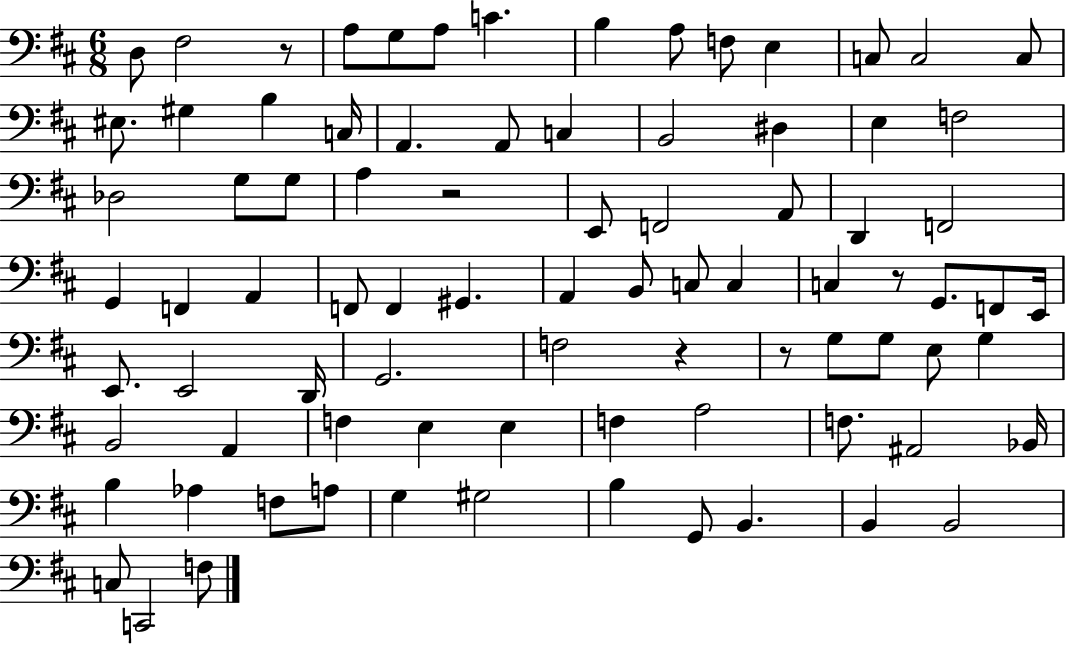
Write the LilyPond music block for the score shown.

{
  \clef bass
  \numericTimeSignature
  \time 6/8
  \key d \major
  d8 fis2 r8 | a8 g8 a8 c'4. | b4 a8 f8 e4 | c8 c2 c8 | \break eis8. gis4 b4 c16 | a,4. a,8 c4 | b,2 dis4 | e4 f2 | \break des2 g8 g8 | a4 r2 | e,8 f,2 a,8 | d,4 f,2 | \break g,4 f,4 a,4 | f,8 f,4 gis,4. | a,4 b,8 c8 c4 | c4 r8 g,8. f,8 e,16 | \break e,8. e,2 d,16 | g,2. | f2 r4 | r8 g8 g8 e8 g4 | \break b,2 a,4 | f4 e4 e4 | f4 a2 | f8. ais,2 bes,16 | \break b4 aes4 f8 a8 | g4 gis2 | b4 g,8 b,4. | b,4 b,2 | \break c8 c,2 f8 | \bar "|."
}